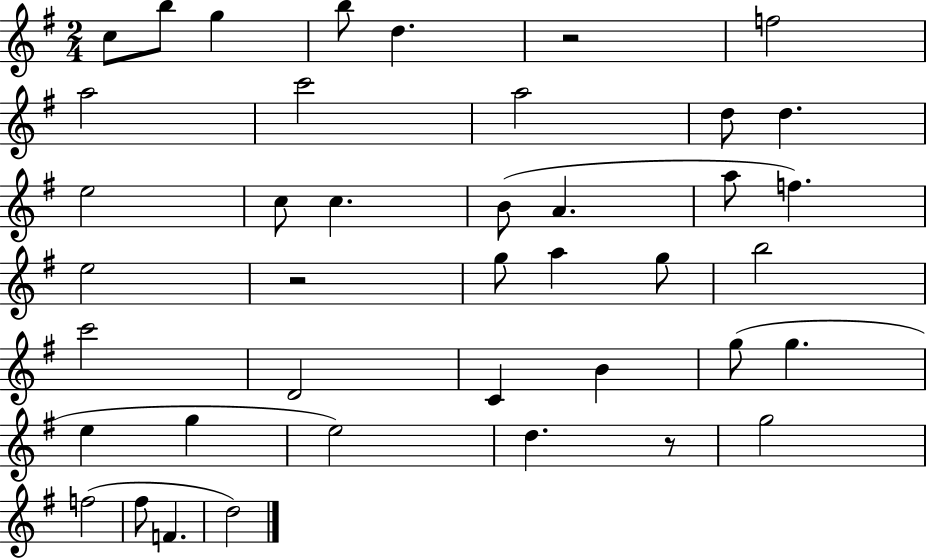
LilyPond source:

{
  \clef treble
  \numericTimeSignature
  \time 2/4
  \key g \major
  c''8 b''8 g''4 | b''8 d''4. | r2 | f''2 | \break a''2 | c'''2 | a''2 | d''8 d''4. | \break e''2 | c''8 c''4. | b'8( a'4. | a''8 f''4.) | \break e''2 | r2 | g''8 a''4 g''8 | b''2 | \break c'''2 | d'2 | c'4 b'4 | g''8( g''4. | \break e''4 g''4 | e''2) | d''4. r8 | g''2 | \break f''2( | fis''8 f'4. | d''2) | \bar "|."
}